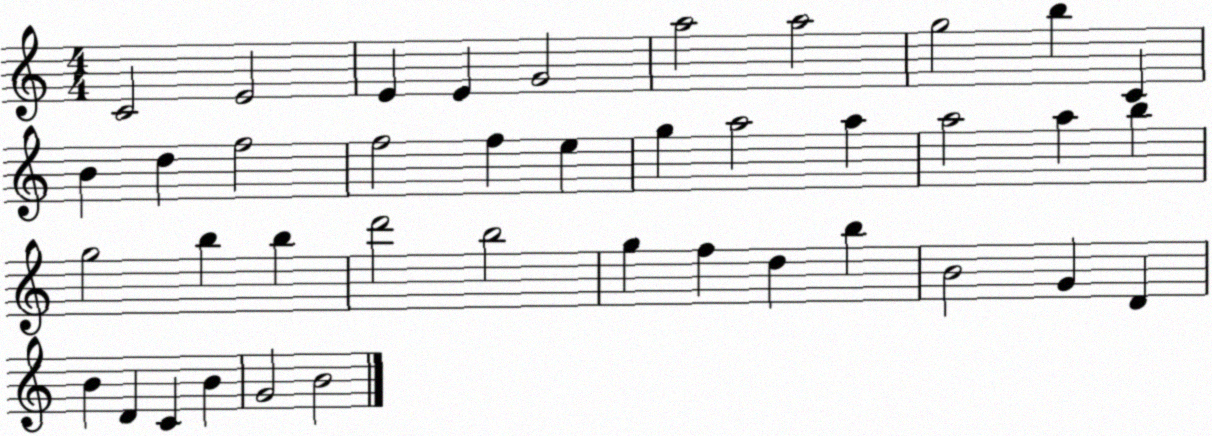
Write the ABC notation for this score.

X:1
T:
M:4/4
L:1/8
K:C
C4 E4 | E2 E2 G4 | a4 a4 | g4 b2 C2 |
B2 d2 f4 | f4 f2 e2 | g2 a4 a2 | a4 a2 b2 |
g4 b2 b2 | d'4 b4 | g2 f2 d2 b2 | B4 G2 D2 |
B2 D2 C2 B2 | G4 B4 |]